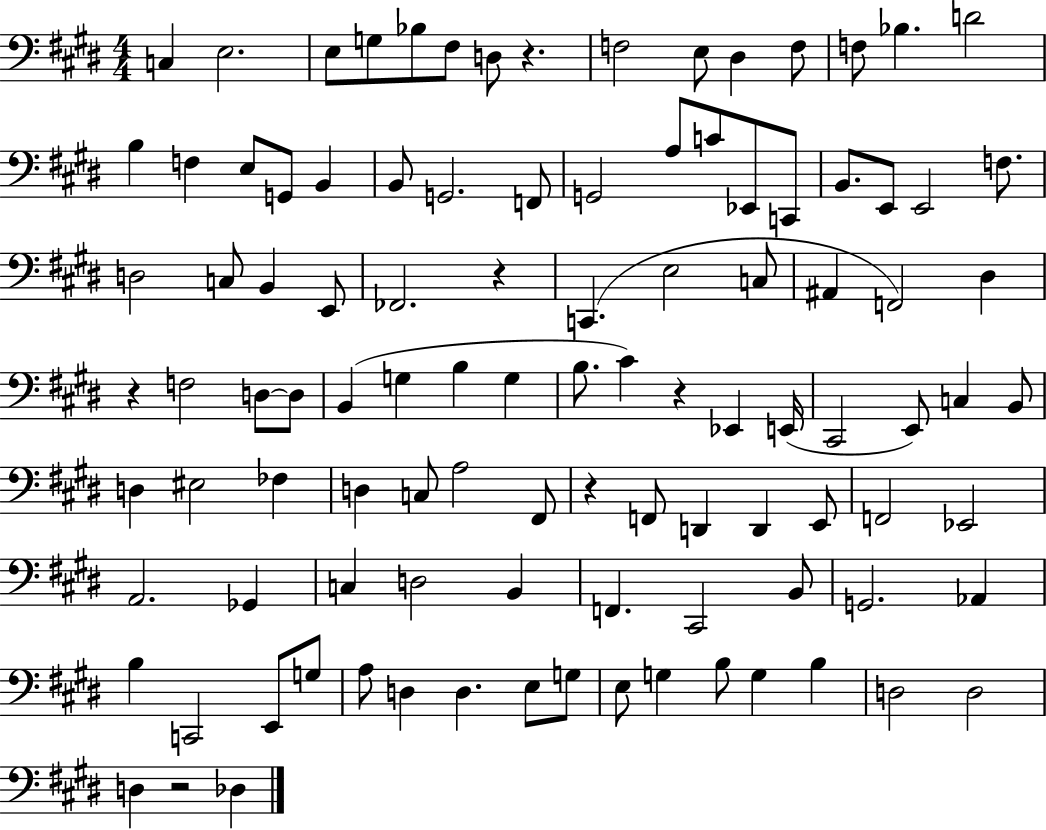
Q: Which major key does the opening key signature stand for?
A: E major